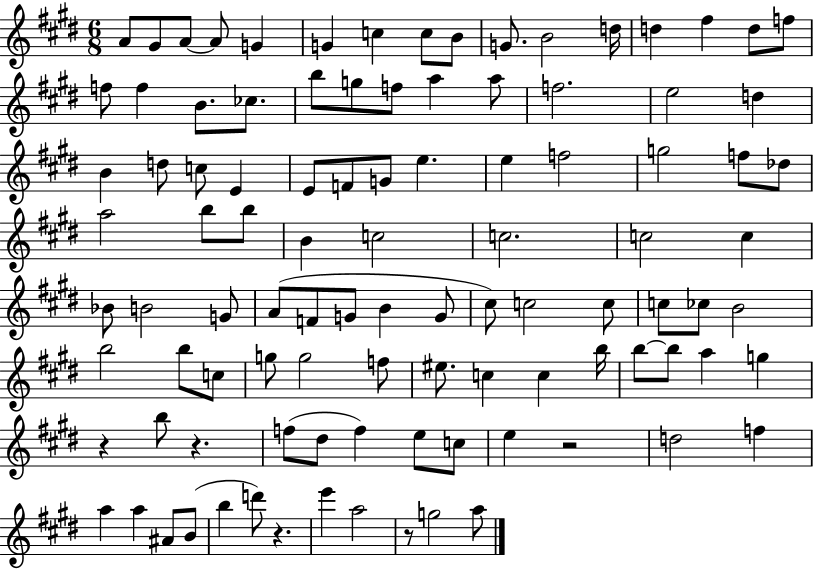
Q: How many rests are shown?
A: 5